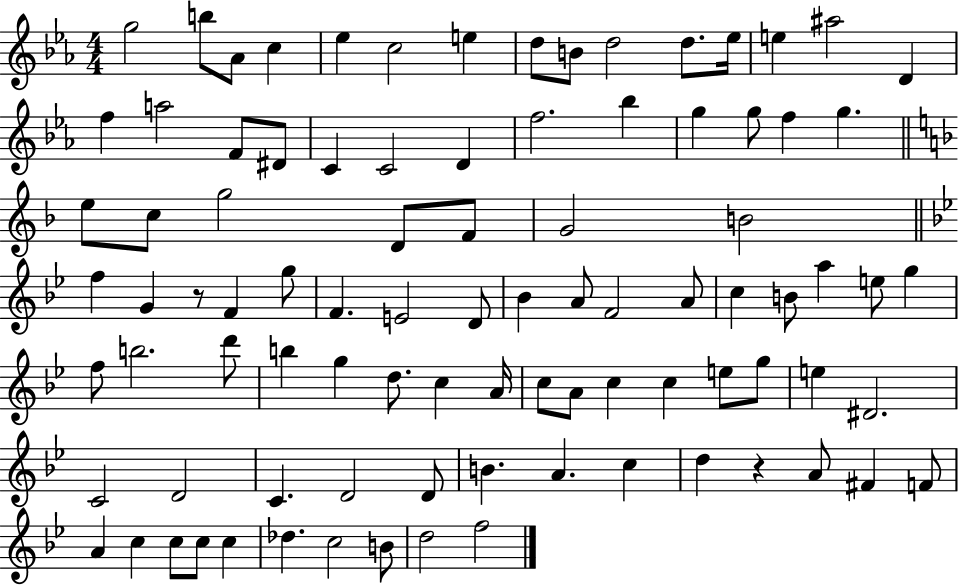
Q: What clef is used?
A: treble